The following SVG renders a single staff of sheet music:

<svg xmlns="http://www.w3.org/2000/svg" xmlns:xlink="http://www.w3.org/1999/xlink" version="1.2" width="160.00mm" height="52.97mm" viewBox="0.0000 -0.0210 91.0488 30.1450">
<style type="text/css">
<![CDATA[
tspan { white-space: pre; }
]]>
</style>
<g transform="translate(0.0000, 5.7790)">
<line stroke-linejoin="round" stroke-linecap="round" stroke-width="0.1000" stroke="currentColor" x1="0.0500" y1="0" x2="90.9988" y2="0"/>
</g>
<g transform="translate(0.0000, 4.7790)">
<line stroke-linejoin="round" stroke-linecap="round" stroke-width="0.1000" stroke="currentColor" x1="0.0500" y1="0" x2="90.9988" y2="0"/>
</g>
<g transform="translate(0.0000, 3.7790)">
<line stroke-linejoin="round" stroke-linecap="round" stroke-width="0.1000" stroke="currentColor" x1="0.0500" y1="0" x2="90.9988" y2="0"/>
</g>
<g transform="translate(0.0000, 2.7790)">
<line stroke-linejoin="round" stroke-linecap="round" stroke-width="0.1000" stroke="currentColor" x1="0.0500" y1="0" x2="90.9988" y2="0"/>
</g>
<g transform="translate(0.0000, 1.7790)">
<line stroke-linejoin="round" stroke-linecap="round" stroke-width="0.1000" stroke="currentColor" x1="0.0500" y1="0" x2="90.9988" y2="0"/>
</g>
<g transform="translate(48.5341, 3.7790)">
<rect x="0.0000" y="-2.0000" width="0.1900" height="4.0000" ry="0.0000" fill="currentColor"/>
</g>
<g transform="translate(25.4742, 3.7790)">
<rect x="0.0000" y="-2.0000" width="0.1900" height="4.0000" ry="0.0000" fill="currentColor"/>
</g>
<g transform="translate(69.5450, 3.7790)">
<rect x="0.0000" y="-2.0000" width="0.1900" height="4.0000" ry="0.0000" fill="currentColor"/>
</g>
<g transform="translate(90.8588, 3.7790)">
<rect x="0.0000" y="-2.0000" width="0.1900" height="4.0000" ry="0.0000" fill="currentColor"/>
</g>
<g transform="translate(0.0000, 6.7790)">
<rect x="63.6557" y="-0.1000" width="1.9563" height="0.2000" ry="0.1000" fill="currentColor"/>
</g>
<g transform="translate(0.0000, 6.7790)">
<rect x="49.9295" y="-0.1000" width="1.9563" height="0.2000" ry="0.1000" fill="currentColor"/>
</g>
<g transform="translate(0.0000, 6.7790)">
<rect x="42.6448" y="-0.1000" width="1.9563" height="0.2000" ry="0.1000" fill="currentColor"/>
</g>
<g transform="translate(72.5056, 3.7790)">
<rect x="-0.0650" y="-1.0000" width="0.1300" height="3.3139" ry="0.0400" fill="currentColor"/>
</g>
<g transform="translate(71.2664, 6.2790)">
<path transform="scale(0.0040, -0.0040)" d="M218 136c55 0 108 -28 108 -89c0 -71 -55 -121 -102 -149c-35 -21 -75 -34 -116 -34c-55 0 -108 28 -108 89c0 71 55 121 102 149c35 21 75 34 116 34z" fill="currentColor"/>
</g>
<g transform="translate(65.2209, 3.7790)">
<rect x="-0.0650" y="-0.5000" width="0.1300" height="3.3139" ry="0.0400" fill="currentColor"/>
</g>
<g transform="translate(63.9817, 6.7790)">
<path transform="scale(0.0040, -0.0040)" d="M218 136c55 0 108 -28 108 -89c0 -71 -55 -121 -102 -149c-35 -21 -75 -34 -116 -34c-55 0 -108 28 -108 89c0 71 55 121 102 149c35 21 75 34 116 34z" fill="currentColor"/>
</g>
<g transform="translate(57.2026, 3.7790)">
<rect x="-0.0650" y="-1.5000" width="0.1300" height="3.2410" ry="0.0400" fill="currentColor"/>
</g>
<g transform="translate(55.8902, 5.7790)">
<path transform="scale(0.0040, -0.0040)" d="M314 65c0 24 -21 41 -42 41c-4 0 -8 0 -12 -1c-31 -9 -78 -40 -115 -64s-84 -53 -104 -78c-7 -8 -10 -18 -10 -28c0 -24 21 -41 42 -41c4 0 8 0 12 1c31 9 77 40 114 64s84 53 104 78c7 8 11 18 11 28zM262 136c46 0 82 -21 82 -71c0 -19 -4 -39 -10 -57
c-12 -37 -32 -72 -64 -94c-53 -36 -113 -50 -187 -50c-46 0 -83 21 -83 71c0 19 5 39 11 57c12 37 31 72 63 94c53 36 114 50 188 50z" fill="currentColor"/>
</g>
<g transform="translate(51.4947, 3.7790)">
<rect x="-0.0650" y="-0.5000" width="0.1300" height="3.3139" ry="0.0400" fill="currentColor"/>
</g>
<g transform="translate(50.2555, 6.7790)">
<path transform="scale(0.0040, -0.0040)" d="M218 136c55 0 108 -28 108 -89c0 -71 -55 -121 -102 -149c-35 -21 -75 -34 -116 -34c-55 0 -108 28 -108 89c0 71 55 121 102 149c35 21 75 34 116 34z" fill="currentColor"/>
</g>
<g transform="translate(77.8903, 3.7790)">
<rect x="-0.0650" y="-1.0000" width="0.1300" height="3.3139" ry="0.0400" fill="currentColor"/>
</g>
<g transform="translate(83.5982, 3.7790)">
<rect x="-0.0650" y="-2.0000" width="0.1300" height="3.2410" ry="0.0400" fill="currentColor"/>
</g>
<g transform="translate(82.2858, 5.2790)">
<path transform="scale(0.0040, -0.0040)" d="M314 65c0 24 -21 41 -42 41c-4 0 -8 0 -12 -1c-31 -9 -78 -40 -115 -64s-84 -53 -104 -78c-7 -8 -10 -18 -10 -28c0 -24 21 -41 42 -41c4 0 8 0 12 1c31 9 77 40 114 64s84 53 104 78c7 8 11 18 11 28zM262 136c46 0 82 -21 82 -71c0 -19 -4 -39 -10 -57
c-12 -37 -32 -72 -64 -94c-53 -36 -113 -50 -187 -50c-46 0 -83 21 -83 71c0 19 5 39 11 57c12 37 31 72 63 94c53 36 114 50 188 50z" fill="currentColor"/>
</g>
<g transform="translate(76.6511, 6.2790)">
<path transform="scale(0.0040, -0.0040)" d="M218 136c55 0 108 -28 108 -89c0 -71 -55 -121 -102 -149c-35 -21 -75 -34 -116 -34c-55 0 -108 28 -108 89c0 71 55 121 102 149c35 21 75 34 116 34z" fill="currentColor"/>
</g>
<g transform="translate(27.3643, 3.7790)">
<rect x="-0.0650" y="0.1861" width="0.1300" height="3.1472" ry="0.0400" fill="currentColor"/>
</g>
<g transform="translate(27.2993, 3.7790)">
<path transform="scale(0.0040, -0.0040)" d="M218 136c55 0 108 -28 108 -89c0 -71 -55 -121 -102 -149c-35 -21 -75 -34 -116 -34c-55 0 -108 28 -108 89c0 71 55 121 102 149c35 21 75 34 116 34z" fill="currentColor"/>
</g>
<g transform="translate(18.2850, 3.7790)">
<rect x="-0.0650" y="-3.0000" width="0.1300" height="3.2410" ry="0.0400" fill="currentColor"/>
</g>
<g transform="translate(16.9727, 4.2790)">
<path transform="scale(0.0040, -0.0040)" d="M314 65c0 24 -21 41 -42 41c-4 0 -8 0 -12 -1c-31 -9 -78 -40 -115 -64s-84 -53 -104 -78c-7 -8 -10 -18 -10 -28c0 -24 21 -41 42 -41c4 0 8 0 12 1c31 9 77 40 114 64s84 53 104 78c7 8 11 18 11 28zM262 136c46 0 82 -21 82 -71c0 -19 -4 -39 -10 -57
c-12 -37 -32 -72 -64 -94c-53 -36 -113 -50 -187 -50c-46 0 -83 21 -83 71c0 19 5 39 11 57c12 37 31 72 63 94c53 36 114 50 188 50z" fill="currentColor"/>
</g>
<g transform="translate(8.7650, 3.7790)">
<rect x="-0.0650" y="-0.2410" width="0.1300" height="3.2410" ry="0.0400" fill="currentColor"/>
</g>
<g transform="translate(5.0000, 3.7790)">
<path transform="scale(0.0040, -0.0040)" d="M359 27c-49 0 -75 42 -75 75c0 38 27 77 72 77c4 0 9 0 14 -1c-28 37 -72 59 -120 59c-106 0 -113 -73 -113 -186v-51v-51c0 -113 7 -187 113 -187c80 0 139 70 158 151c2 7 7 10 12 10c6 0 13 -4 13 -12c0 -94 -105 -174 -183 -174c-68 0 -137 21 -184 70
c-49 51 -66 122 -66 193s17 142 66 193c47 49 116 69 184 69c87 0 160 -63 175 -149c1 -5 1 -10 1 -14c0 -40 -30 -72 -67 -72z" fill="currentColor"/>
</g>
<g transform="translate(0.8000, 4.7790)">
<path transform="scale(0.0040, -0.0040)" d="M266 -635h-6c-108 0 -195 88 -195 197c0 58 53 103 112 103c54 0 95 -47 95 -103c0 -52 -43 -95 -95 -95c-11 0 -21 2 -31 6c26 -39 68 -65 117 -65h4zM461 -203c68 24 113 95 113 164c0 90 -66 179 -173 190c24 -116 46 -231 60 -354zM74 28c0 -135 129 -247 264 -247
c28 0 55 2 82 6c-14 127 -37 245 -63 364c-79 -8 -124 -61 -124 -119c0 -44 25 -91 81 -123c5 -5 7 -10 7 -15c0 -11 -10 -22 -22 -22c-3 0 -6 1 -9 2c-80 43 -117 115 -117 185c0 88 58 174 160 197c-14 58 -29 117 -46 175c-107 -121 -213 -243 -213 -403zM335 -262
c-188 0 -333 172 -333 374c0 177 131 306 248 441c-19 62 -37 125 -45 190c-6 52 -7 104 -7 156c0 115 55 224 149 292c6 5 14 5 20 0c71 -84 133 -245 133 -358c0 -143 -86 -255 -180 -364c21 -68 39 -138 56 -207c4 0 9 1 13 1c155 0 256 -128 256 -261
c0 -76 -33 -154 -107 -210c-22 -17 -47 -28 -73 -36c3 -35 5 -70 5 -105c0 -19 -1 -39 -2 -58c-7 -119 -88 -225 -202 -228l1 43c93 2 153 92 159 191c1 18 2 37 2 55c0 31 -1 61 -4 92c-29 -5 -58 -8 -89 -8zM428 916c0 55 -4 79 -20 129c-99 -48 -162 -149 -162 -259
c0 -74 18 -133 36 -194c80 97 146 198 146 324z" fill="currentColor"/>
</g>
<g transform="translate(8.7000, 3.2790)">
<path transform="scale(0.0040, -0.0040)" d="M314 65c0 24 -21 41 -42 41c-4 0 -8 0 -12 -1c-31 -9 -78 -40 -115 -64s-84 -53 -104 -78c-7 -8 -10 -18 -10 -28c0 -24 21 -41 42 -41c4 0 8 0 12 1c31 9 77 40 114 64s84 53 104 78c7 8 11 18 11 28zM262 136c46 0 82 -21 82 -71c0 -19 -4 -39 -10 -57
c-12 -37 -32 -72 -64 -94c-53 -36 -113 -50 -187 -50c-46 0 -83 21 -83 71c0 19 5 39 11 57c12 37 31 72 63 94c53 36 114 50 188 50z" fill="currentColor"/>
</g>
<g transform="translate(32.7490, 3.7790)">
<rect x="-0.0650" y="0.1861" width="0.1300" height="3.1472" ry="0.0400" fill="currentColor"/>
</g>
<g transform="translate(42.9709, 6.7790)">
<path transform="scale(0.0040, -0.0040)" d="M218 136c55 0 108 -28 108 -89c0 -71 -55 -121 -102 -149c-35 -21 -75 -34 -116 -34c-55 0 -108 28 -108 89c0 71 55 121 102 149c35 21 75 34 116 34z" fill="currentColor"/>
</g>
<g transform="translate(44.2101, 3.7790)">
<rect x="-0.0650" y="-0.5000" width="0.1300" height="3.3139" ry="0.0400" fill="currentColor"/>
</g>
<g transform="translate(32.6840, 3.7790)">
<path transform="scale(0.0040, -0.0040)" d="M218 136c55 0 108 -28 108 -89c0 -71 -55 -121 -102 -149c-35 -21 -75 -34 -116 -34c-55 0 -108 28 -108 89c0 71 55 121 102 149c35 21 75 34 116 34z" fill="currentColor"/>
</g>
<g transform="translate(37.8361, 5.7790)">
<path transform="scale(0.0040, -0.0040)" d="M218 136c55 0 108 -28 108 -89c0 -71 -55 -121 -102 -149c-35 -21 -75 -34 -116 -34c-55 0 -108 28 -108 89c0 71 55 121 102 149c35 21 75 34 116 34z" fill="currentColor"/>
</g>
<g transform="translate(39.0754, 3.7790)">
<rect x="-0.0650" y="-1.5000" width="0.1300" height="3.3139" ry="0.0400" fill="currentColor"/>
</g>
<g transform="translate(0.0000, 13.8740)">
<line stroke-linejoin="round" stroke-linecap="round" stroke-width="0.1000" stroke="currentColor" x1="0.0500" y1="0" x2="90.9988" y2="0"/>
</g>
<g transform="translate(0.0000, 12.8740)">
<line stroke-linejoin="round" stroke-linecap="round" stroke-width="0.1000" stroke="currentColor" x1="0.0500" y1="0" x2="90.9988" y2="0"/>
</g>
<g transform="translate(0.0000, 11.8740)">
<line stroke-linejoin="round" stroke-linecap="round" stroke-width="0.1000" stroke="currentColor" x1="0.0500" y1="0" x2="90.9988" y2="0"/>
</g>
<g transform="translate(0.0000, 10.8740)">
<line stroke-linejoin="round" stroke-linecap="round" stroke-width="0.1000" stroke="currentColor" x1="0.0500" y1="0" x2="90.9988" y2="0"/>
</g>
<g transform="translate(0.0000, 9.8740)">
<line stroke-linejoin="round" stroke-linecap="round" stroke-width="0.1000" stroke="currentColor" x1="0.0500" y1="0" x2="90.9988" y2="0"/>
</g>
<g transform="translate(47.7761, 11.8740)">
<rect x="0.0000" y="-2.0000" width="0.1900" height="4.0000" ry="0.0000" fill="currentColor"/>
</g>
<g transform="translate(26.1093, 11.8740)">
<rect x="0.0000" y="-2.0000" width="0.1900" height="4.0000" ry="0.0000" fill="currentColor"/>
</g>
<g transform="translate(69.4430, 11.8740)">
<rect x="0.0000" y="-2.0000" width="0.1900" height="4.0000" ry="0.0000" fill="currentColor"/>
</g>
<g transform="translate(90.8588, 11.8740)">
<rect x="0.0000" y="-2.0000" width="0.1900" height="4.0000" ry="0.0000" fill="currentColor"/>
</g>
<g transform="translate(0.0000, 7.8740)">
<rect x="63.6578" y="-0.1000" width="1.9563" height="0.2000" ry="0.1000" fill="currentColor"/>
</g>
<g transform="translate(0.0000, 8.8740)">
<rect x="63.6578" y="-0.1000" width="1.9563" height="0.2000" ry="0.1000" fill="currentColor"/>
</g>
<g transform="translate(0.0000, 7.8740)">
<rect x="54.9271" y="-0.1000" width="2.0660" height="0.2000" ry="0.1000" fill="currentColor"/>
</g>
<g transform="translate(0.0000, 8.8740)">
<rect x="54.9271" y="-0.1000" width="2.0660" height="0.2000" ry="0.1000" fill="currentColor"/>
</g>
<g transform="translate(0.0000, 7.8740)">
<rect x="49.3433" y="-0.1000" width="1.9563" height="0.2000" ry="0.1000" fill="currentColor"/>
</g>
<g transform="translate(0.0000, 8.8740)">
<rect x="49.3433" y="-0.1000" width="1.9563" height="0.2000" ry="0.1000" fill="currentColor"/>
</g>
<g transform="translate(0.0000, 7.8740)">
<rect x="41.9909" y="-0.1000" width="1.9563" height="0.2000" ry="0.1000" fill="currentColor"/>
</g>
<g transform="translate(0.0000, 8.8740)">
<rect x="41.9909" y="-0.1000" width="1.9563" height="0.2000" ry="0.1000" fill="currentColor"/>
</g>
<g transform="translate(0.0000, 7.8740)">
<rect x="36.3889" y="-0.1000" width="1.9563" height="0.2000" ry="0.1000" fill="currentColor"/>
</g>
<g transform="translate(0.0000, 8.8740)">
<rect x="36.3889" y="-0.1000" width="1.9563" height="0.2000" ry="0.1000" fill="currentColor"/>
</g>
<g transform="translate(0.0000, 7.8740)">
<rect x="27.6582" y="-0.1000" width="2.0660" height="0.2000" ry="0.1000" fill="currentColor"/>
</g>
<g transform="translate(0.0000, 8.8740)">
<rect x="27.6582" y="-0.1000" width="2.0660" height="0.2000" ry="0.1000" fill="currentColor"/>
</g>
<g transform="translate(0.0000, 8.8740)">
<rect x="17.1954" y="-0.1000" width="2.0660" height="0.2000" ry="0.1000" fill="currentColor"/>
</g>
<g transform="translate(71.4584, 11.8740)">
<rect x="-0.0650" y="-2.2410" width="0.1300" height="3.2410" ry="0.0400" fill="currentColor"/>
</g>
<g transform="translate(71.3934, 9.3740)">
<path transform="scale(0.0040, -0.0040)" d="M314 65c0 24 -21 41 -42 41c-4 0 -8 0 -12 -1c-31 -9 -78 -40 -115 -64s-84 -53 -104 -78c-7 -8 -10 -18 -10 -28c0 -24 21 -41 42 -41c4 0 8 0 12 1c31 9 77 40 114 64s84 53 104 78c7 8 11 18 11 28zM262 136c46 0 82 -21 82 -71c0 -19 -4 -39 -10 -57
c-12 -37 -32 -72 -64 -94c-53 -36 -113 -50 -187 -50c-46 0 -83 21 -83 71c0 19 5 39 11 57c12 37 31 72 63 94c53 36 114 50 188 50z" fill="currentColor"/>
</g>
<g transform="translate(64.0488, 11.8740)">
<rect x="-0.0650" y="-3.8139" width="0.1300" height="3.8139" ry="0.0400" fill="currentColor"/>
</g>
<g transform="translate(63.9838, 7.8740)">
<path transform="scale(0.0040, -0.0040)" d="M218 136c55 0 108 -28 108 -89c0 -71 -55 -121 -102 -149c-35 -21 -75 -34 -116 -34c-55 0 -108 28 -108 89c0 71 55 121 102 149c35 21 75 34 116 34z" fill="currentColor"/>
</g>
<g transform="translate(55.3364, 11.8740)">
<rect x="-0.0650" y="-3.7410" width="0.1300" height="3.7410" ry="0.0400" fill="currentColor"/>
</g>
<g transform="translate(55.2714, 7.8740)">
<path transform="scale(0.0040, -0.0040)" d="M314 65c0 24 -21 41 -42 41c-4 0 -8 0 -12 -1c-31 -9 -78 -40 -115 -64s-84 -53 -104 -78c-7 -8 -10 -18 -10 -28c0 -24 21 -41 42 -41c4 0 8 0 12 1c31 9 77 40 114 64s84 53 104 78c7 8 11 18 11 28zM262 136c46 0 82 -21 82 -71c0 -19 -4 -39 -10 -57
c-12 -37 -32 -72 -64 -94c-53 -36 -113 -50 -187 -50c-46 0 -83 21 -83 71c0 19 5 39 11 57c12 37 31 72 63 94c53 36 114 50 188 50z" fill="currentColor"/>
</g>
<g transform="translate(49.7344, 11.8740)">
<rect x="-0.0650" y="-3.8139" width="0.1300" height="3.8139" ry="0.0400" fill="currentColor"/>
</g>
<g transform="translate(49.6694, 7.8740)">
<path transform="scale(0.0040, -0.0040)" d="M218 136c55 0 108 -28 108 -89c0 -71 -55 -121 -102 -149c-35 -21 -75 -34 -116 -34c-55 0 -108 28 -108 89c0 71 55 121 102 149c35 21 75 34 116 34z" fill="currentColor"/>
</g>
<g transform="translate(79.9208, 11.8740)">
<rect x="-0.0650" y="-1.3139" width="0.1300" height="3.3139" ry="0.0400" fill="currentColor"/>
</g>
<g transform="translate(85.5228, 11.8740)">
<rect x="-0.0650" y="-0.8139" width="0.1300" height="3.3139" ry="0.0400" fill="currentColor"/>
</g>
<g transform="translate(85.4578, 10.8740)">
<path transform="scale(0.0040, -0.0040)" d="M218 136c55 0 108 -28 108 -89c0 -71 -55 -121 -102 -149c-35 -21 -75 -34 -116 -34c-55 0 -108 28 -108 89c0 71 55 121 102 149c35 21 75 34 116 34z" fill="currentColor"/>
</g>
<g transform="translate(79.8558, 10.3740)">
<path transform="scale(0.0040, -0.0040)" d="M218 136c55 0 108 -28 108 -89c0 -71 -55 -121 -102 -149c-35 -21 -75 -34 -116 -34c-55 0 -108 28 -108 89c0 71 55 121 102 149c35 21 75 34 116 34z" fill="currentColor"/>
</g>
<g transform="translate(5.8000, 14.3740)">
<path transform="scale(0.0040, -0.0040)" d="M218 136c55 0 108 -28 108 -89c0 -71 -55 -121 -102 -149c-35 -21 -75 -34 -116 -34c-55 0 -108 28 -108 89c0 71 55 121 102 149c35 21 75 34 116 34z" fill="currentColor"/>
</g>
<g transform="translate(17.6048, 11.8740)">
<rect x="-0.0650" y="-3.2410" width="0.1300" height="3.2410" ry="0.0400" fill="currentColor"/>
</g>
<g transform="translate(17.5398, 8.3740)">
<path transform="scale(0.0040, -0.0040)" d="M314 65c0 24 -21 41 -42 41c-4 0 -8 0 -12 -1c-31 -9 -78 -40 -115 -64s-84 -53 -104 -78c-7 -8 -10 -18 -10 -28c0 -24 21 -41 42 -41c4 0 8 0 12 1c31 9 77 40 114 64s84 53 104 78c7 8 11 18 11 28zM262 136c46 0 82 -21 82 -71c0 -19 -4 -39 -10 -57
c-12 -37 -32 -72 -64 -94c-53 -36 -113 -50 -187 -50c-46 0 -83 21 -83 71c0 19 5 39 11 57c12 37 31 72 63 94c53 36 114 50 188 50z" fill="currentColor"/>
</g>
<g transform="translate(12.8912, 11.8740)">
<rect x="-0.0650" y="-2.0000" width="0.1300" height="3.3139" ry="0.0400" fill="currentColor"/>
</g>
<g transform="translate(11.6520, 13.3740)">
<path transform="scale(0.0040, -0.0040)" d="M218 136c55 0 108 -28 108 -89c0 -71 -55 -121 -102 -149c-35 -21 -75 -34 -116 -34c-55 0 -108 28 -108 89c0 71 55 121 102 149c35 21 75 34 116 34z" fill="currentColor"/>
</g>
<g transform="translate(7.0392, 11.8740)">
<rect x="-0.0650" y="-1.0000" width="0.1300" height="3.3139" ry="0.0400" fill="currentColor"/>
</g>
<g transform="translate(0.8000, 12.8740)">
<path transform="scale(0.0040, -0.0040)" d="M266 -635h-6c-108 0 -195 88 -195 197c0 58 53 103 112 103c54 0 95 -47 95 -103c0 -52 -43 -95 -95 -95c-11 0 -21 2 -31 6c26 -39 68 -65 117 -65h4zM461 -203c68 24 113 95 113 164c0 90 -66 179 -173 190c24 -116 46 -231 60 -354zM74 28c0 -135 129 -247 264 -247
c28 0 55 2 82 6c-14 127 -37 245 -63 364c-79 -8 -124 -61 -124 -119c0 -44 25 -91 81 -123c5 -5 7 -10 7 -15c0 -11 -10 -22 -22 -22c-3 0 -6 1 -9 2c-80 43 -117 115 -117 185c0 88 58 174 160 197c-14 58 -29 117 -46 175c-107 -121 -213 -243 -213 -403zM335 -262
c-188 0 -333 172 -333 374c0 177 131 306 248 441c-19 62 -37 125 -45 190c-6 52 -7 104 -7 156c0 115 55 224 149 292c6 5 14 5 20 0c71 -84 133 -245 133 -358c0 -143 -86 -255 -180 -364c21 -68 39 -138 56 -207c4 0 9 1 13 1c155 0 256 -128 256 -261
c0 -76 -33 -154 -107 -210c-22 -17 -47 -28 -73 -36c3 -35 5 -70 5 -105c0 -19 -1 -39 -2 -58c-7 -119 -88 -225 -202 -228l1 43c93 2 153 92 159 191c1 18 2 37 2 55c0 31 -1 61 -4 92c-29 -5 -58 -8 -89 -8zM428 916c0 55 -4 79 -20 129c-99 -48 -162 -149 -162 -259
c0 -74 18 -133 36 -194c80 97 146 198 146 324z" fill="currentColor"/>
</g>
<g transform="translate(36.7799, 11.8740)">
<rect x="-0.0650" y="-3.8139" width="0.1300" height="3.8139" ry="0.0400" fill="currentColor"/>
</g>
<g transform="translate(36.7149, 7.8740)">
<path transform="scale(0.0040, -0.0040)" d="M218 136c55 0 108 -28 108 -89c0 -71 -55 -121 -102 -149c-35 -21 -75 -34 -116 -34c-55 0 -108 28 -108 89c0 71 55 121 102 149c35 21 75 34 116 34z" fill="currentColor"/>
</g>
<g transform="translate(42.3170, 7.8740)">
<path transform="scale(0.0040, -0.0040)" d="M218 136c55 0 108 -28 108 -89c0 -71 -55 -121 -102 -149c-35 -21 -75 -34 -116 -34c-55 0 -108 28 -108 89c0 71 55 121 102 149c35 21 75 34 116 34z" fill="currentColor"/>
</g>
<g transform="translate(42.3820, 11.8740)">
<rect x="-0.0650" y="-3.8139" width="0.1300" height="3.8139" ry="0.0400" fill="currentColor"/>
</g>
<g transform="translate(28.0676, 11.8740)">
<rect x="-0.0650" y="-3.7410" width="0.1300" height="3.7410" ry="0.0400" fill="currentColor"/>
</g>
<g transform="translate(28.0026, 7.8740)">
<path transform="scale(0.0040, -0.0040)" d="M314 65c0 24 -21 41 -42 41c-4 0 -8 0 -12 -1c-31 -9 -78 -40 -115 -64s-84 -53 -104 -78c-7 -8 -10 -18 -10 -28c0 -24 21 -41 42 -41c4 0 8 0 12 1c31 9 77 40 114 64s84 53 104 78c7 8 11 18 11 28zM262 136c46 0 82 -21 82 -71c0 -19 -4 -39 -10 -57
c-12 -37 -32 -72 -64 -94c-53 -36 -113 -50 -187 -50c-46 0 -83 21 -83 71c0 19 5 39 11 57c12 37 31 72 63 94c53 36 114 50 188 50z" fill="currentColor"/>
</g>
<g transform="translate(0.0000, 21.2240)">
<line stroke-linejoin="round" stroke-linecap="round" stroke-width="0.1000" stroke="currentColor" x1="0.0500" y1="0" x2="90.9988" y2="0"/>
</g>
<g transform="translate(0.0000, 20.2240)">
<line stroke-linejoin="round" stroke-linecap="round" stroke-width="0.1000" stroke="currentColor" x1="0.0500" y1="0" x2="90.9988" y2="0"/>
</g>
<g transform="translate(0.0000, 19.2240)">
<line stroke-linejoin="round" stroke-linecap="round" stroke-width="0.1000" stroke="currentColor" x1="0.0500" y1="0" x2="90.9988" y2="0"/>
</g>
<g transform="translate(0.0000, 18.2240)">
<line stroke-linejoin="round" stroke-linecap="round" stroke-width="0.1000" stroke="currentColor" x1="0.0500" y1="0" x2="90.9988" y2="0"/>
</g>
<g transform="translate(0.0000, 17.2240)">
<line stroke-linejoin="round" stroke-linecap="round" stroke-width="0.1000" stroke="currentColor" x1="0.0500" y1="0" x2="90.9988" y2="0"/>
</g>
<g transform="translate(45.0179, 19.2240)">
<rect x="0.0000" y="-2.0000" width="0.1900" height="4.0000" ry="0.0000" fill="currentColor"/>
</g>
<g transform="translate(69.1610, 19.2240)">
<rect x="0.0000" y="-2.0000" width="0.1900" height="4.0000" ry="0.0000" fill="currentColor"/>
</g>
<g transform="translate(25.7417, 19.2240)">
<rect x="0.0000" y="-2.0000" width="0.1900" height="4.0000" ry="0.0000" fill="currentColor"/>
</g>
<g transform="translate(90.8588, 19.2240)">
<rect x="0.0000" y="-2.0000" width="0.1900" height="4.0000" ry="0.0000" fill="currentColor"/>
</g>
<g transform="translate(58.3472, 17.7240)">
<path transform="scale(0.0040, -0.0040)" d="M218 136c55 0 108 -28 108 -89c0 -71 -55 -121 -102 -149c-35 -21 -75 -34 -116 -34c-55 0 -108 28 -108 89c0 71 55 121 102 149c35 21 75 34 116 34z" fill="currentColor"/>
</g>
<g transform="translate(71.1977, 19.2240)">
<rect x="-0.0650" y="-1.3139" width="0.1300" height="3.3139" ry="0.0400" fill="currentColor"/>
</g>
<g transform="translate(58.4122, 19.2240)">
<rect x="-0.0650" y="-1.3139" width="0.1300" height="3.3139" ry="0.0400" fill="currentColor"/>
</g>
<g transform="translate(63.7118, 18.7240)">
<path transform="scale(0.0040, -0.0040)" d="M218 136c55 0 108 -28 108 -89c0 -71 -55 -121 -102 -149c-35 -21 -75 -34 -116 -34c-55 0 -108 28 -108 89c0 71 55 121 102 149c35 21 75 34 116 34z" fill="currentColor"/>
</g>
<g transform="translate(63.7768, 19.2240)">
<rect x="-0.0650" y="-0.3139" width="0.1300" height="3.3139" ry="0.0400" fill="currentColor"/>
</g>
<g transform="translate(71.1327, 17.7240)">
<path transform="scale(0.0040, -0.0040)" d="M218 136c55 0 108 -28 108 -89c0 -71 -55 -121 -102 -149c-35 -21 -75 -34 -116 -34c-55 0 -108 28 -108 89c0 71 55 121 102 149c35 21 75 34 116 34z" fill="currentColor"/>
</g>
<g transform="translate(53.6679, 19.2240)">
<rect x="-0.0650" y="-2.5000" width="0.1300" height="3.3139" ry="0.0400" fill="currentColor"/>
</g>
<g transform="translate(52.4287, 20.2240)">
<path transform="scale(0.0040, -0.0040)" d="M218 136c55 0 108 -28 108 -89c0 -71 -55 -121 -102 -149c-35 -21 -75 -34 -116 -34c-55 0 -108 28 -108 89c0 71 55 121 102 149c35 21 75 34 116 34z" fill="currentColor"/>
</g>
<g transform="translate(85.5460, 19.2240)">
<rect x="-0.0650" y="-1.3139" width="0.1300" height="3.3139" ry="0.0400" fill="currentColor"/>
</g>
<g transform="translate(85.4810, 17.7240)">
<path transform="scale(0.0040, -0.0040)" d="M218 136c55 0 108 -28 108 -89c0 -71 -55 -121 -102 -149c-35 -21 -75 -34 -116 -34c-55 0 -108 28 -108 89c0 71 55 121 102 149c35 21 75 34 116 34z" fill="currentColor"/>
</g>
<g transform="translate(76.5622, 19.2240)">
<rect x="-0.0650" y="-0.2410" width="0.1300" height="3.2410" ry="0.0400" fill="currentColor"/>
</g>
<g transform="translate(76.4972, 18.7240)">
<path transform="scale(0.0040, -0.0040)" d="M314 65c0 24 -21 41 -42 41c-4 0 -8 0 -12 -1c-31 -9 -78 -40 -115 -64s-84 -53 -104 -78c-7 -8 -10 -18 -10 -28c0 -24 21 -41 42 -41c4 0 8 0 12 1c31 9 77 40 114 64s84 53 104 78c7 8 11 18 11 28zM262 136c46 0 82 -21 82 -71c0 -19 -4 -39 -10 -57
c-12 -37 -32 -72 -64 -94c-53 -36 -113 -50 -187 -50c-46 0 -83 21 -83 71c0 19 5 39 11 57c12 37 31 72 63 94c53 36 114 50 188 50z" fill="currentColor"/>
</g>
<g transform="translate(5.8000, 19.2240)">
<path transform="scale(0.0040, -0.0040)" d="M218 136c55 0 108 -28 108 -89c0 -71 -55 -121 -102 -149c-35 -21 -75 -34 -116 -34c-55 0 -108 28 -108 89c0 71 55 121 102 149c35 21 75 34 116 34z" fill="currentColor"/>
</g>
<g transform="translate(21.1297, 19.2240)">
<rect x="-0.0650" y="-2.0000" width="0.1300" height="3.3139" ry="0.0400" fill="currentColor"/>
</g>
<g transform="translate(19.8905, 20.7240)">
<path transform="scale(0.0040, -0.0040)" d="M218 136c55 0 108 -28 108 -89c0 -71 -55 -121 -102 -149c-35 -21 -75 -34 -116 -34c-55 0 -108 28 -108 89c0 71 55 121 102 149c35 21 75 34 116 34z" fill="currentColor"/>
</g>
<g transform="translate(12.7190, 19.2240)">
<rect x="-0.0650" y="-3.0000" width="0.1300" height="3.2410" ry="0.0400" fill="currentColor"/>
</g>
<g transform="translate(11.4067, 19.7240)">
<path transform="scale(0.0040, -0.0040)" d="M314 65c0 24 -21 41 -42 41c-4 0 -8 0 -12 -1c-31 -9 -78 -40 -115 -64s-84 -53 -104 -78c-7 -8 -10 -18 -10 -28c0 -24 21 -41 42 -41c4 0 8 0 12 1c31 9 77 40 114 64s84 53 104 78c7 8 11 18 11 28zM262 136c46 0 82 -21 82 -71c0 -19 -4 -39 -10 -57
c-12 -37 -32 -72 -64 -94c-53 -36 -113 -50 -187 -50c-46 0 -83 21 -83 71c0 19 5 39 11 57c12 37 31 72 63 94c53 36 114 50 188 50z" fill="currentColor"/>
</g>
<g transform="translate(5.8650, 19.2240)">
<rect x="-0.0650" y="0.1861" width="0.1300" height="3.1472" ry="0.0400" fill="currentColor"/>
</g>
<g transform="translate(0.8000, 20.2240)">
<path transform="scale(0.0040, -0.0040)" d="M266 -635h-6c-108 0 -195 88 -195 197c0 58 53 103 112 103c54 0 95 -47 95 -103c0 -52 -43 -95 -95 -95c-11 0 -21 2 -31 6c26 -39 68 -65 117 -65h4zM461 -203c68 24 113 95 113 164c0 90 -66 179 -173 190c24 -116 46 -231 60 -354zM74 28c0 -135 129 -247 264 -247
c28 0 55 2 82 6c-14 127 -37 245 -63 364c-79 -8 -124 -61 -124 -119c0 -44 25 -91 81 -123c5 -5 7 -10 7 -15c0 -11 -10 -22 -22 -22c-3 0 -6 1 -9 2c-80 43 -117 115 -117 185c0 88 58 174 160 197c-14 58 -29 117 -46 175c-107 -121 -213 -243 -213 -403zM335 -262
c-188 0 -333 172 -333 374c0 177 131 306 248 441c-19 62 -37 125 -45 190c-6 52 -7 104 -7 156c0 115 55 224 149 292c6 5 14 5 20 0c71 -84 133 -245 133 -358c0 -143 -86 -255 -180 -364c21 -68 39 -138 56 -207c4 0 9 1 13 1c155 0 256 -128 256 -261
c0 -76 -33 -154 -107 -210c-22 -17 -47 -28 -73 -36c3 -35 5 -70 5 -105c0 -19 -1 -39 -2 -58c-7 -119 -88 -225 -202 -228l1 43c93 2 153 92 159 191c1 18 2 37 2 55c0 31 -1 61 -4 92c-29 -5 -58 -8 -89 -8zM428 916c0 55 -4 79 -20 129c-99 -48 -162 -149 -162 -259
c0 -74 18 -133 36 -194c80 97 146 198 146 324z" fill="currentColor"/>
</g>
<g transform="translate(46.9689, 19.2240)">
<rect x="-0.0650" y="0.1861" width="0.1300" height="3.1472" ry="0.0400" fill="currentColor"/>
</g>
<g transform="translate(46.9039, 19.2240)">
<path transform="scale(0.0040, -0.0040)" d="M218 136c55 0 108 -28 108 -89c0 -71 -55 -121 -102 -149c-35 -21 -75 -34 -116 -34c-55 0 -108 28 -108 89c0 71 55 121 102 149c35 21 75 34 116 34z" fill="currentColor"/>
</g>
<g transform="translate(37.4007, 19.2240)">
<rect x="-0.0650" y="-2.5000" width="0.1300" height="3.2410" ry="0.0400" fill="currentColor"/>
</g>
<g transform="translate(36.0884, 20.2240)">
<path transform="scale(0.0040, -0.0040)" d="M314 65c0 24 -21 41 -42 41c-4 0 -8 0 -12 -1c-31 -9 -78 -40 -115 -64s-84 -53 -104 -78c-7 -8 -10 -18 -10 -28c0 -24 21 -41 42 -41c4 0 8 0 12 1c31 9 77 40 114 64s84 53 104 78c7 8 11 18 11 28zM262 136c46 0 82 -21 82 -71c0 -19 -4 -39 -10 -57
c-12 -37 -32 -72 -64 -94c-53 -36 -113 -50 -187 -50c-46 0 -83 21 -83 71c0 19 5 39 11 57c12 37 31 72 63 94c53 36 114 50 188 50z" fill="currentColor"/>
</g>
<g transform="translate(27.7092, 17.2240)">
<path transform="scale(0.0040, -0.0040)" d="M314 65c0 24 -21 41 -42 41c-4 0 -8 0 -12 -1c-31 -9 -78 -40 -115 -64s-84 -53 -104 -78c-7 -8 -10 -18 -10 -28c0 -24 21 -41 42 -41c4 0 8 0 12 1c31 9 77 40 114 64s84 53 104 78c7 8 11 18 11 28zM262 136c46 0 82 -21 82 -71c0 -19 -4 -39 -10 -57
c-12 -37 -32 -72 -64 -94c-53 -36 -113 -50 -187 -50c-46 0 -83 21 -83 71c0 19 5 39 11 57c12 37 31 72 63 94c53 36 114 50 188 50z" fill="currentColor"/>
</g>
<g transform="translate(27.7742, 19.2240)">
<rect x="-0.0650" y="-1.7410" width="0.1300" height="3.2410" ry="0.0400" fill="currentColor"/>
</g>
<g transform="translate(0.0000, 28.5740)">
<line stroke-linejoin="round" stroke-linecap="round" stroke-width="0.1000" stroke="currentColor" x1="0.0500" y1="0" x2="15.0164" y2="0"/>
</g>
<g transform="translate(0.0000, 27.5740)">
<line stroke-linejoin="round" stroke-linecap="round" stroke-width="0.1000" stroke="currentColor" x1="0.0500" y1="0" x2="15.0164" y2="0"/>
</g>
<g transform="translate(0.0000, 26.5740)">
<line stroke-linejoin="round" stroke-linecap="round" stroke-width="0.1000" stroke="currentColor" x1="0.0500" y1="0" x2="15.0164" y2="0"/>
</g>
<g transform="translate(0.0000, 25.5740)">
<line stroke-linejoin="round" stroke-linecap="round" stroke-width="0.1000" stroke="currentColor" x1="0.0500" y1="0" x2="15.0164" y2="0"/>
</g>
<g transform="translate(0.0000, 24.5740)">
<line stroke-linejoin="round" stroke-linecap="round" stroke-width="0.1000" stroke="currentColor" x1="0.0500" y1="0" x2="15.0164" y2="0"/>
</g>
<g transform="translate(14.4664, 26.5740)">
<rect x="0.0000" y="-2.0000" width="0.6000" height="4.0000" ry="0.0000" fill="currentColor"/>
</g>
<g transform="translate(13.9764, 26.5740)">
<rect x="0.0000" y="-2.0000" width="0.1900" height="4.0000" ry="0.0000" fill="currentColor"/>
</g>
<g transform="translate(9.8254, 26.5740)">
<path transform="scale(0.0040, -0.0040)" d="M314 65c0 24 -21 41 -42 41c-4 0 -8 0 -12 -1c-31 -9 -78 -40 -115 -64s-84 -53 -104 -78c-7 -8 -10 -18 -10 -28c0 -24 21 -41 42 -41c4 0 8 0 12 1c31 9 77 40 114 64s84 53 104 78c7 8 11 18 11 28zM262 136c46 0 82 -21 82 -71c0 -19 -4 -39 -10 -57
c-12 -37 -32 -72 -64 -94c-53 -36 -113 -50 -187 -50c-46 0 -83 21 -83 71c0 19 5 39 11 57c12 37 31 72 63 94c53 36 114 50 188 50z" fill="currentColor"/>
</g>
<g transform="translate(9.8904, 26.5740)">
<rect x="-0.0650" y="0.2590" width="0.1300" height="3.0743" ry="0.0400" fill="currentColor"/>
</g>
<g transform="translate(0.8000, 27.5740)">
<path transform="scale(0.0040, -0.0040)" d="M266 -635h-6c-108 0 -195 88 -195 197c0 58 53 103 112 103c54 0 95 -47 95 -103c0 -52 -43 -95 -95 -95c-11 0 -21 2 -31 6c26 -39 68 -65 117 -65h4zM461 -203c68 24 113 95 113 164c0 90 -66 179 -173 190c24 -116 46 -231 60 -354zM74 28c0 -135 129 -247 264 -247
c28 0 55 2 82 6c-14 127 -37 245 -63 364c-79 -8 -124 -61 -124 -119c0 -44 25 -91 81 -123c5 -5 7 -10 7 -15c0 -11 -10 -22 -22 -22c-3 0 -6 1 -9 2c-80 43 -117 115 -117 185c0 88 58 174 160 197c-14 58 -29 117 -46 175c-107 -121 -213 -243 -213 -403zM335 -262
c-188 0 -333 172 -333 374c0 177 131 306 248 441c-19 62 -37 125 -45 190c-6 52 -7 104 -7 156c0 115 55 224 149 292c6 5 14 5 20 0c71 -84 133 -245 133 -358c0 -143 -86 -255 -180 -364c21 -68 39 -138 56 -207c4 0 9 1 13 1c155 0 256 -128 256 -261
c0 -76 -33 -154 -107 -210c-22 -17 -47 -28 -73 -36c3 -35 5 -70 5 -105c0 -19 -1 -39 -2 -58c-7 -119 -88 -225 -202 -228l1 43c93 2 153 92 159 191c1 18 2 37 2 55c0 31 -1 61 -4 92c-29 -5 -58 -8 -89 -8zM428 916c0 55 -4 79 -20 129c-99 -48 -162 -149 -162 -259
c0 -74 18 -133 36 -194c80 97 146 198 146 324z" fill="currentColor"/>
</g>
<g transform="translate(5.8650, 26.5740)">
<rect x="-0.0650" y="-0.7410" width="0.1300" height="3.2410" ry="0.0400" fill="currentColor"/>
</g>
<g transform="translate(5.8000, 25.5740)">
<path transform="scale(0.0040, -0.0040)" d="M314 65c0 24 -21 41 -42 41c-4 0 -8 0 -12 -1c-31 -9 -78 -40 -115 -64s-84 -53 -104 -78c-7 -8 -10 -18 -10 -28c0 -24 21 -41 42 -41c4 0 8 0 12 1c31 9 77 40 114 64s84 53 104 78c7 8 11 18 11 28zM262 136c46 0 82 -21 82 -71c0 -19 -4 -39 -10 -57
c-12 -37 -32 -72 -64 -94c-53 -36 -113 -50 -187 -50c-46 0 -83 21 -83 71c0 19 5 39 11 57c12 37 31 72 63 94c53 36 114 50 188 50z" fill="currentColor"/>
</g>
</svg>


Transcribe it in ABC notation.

X:1
T:
M:C
L:1/8
K:C
c4 A4 | B2 B2 E2 C2 | C2 E4 C2 | D2 D2 F4 |
D2 F2 b4 | c'4 c'2 c'2 | c'2 c'4 c'2 | g4 e2 d2 |
B2 A4 F2 | f4 G4 | B2 G2 e2 c2 | e2 c4 e2 |
d4 B4 |]